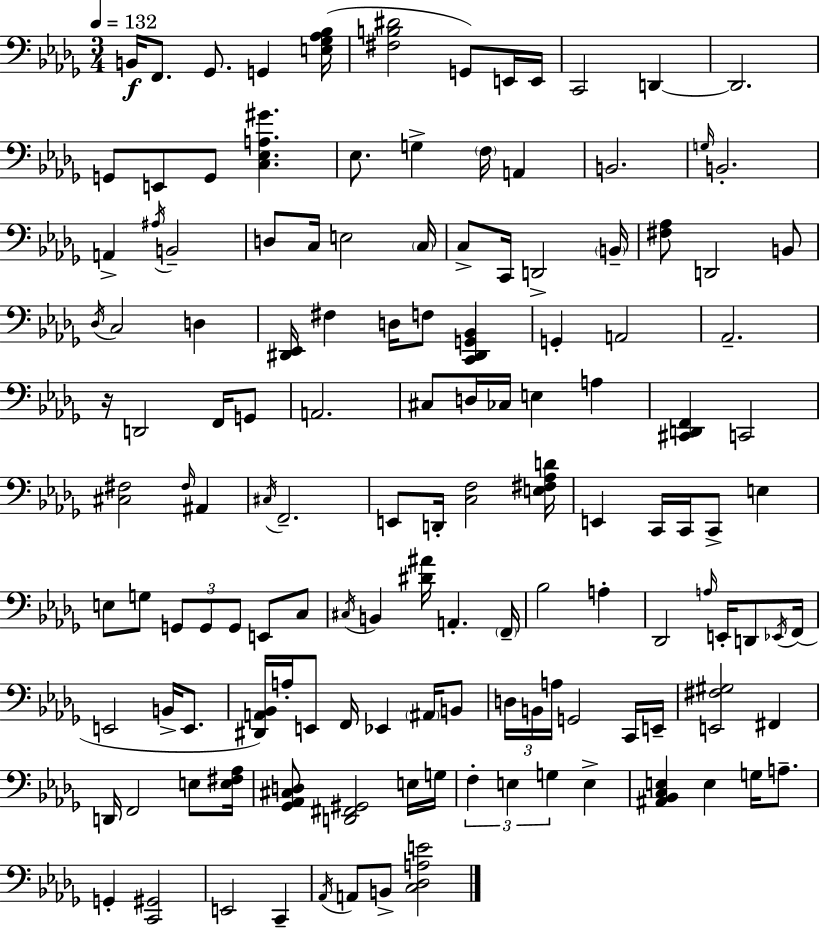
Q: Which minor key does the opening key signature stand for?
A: Bb minor